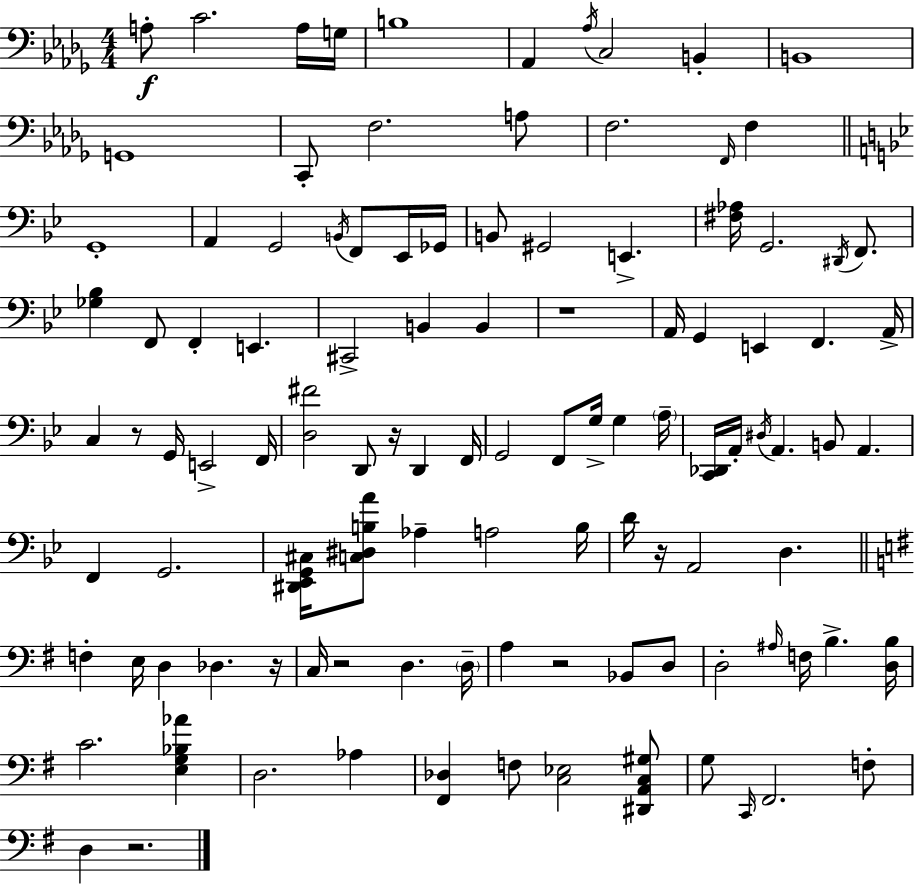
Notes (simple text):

A3/e C4/h. A3/s G3/s B3/w Ab2/q {Ab3/s} C3/h B2/q B2/w G2/w C2/e F3/h. A3/e F3/h. {F2/s} F3/q G2/w A2/q G2/h {B2/s} F2/e Eb2/s Gb2/s B2/e G#2/h E2/q. [F#3,Ab3]/s G2/h. {D#2/s} F2/e. [Gb3,Bb3]/q F2/e F2/q E2/q. C#2/h B2/q B2/q R/w A2/s G2/q E2/q F2/q. A2/s C3/q R/e G2/s E2/h F2/s [D3,F#4]/h D2/e R/s D2/q F2/s G2/h F2/e G3/s G3/q A3/s [C2,Db2]/s A2/s {D#3/s} A2/q. B2/e A2/q. F2/q G2/h. [D#2,Eb2,G2,C#3]/s [C3,D#3,B3,A4]/e Ab3/q A3/h B3/s D4/s R/s A2/h D3/q. F3/q E3/s D3/q Db3/q. R/s C3/s R/h D3/q. D3/s A3/q R/h Bb2/e D3/e D3/h {A#3/s} F3/s B3/q. [D3,B3]/s C4/h. [E3,G3,Bb3,Ab4]/q D3/h. Ab3/q [F#2,Db3]/q F3/e [C3,Eb3]/h [D#2,A2,C3,G#3]/e G3/e {C2/s} F#2/h. F3/e D3/q R/h.